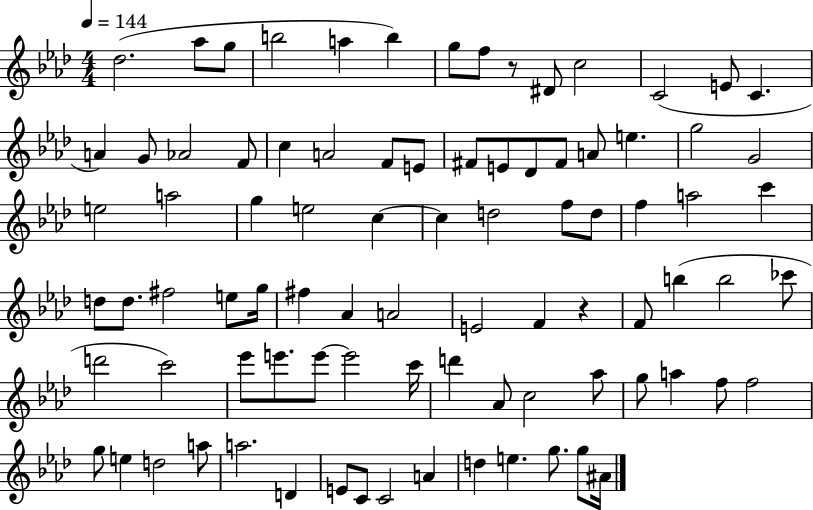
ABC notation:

X:1
T:
M:4/4
L:1/8
Q:1/4=144
K:Ab
(d6 a g | =b4 =a2 =b2) | g f z ^D c4 | (C4 =E C3 |
=A2) G _A4 F | c2 =A4 F =E | ^F =E D ^F =A =e3 | g4 G4 |
=e4 =a4 | g2 =e4 c2- | c2 =d4 f =d | f2 =a4 c'2 |
=d =d3/2 ^f4 =e g/2 | ^f2 A2 =A4 | =E4 F2 z2 | F (=b2 =b4 _c' |
=d'4 c'4) | e' =e'3/2 =e'- =e'4 c'/2 | =d'2 A c4 a | g =a2 f f4 |
g =e2 =d4 =a | =a6 =D2 | =E C C4 =A2 | =d2 =e3 g3/2 g ^A/2 |]